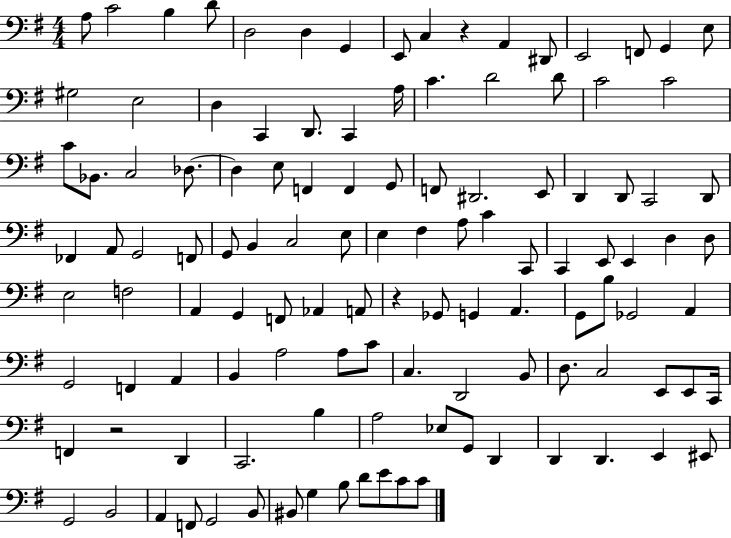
{
  \clef bass
  \numericTimeSignature
  \time 4/4
  \key g \major
  a8 c'2 b4 d'8 | d2 d4 g,4 | e,8 c4 r4 a,4 dis,8 | e,2 f,8 g,4 e8 | \break gis2 e2 | d4 c,4 d,8. c,4 a16 | c'4. d'2 d'8 | c'2 c'2 | \break c'8 bes,8. c2 des8.~ | des4 e8 f,4 f,4 g,8 | f,8 dis,2. e,8 | d,4 d,8 c,2 d,8 | \break fes,4 a,8 g,2 f,8 | g,8 b,4 c2 e8 | e4 fis4 a8 c'4 c,8 | c,4 e,8 e,4 d4 d8 | \break e2 f2 | a,4 g,4 f,8 aes,4 a,8 | r4 ges,8 g,4 a,4. | g,8 b8 ges,2 a,4 | \break g,2 f,4 a,4 | b,4 a2 a8 c'8 | c4. d,2 b,8 | d8. c2 e,8 e,8 c,16 | \break f,4 r2 d,4 | c,2. b4 | a2 ees8 g,8 d,4 | d,4 d,4. e,4 eis,8 | \break g,2 b,2 | a,4 f,8 g,2 b,8 | bis,8 g4 b8 d'8 e'8 c'8 c'8 | \bar "|."
}